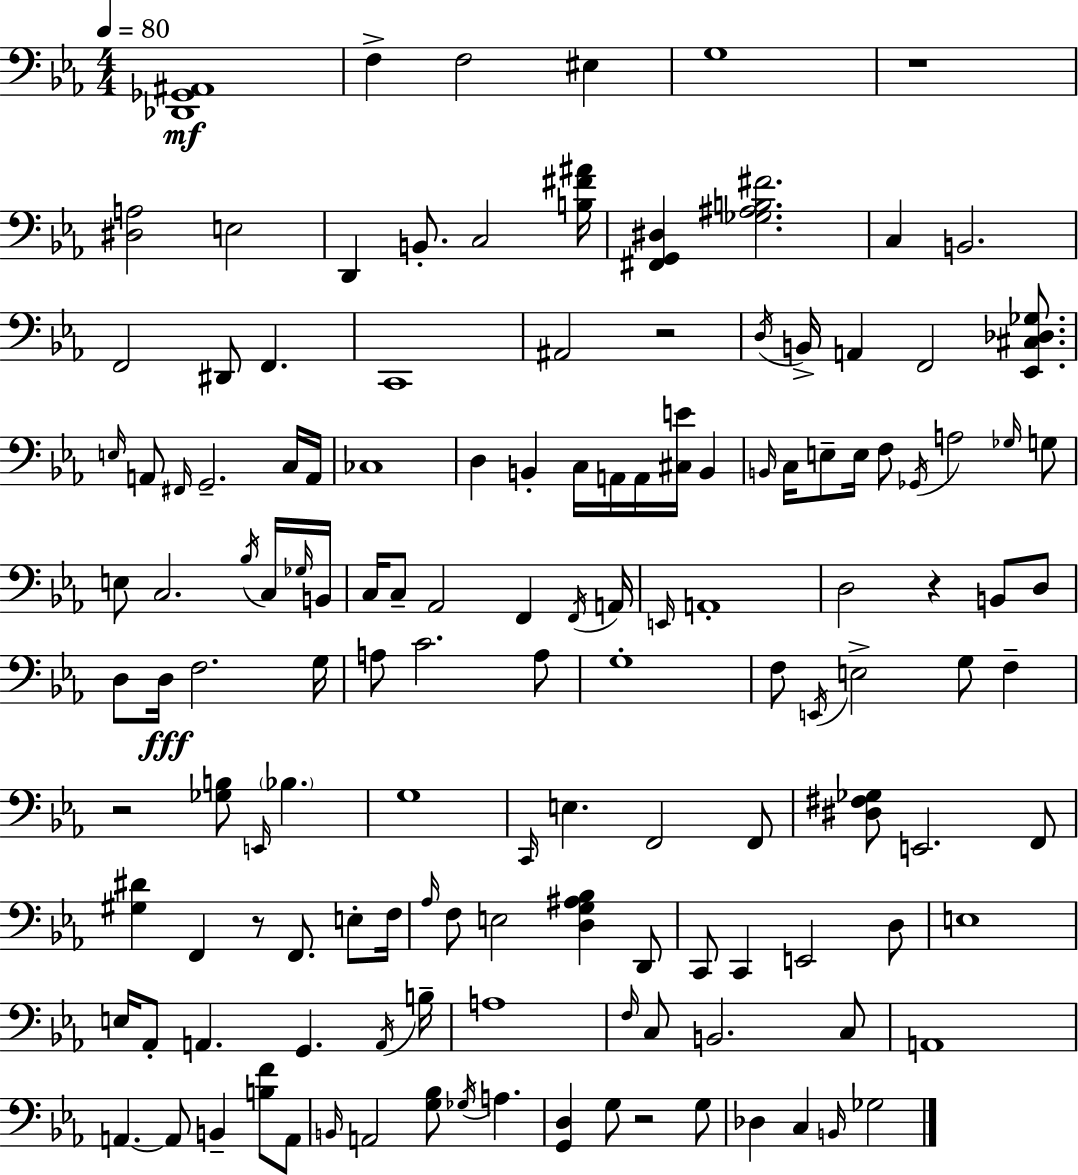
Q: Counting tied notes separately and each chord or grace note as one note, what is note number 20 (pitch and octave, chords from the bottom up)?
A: A#2